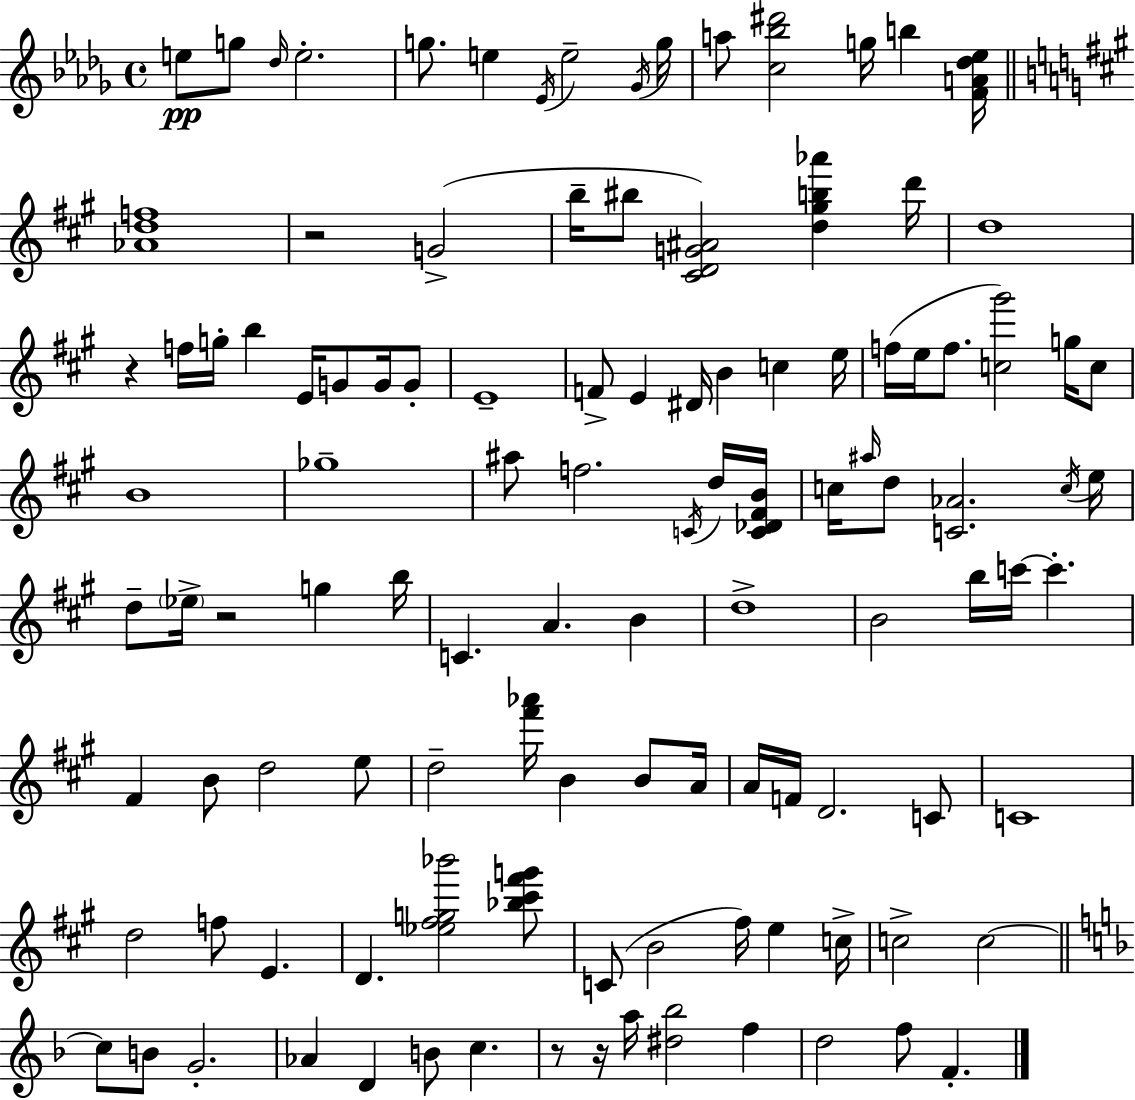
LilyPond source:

{
  \clef treble
  \time 4/4
  \defaultTimeSignature
  \key bes \minor
  e''8\pp g''8 \grace { des''16 } e''2.-. | g''8. e''4 \acciaccatura { ees'16 } e''2-- \acciaccatura { ges'16 } g''16 | a''8 <c'' bes'' dis'''>2 g''16 b''4 <f' a' des'' ees''>16 | \bar "||" \break \key a \major <aes' d'' f''>1 | r2 g'2->( | b''16-- bis''8 <cis' d' g' ais'>2) <d'' gis'' b'' aes'''>4 d'''16 | d''1 | \break r4 f''16 g''16-. b''4 e'16 g'8 g'16 g'8-. | e'1-- | f'8-> e'4 dis'16 b'4 c''4 e''16 | f''16( e''16 f''8. <c'' gis'''>2) g''16 c''8 | \break b'1 | ges''1-- | ais''8 f''2. \acciaccatura { c'16 } d''16 <c' des' fis' b'>16 | c''16 \grace { ais''16 } d''8 <c' aes'>2. \acciaccatura { c''16 } e''16 | \break d''8-- \parenthesize ees''16-> r2 g''4 b''16 | c'4. a'4. b'4 | d''1-> | b'2 b''16 c'''16~ c'''4.-. | \break fis'4 b'8 d''2 e''8 | d''2-- <fis''' aes'''>16 b'4 b'8 a'16 | a'16 f'16 d'2. c'8 | c'1 | \break d''2 f''8 e'4. | d'4. <ees'' fis'' g'' bes'''>2 <bes'' cis''' fis''' g'''>8 | c'8( b'2 fis''16) e''4 c''16-> | c''2-> c''2~ | \break \bar "||" \break \key f \major c''8 b'8 g'2.-. | aes'4 d'4 b'8 c''4. | r8 r16 a''16 <dis'' bes''>2 f''4 | d''2 f''8 f'4.-. | \break \bar "|."
}